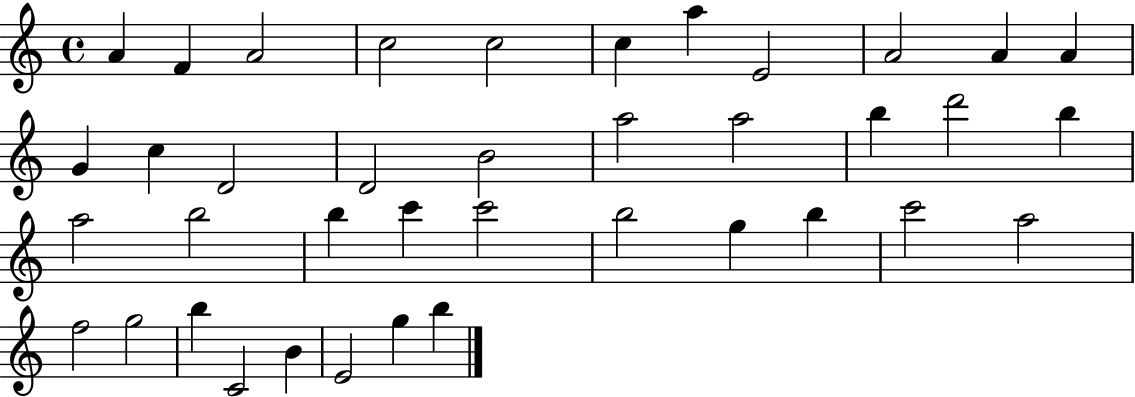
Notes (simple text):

A4/q F4/q A4/h C5/h C5/h C5/q A5/q E4/h A4/h A4/q A4/q G4/q C5/q D4/h D4/h B4/h A5/h A5/h B5/q D6/h B5/q A5/h B5/h B5/q C6/q C6/h B5/h G5/q B5/q C6/h A5/h F5/h G5/h B5/q C4/h B4/q E4/h G5/q B5/q